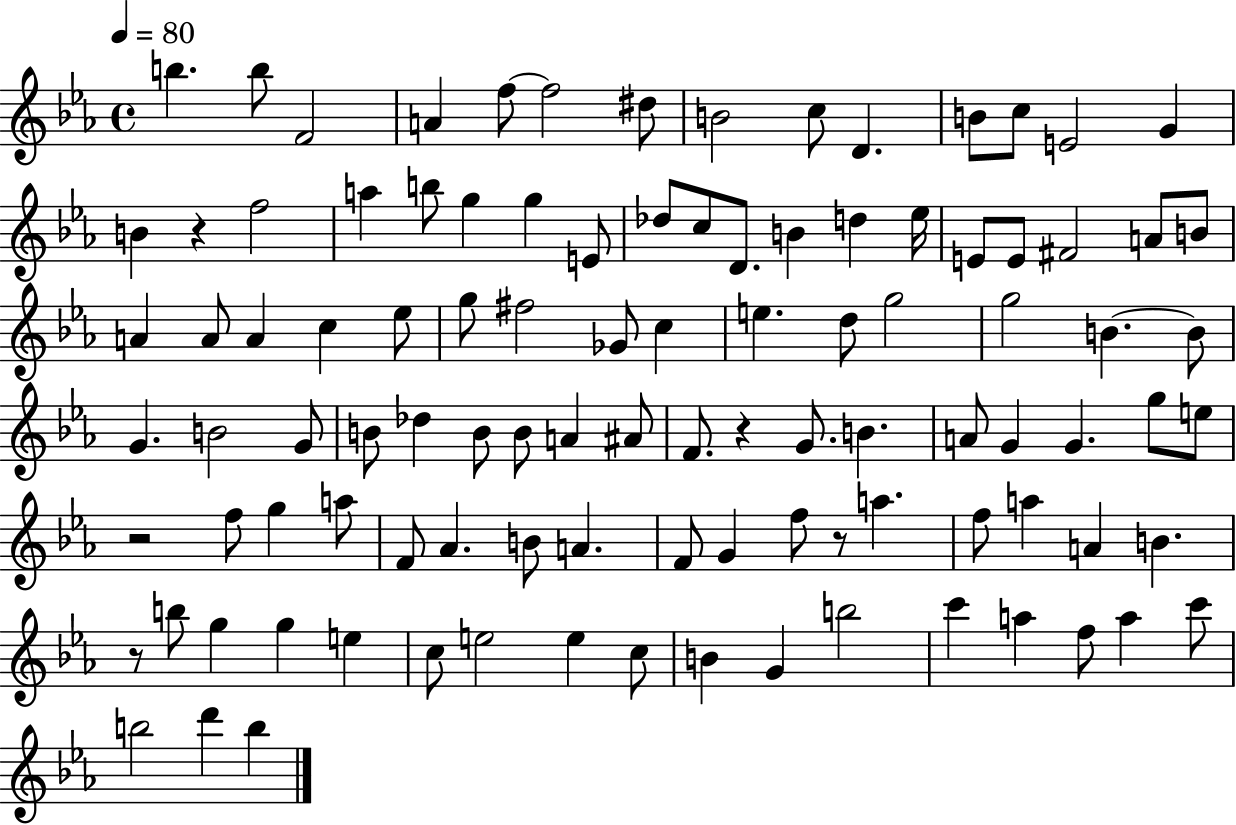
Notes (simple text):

B5/q. B5/e F4/h A4/q F5/e F5/h D#5/e B4/h C5/e D4/q. B4/e C5/e E4/h G4/q B4/q R/q F5/h A5/q B5/e G5/q G5/q E4/e Db5/e C5/e D4/e. B4/q D5/q Eb5/s E4/e E4/e F#4/h A4/e B4/e A4/q A4/e A4/q C5/q Eb5/e G5/e F#5/h Gb4/e C5/q E5/q. D5/e G5/h G5/h B4/q. B4/e G4/q. B4/h G4/e B4/e Db5/q B4/e B4/e A4/q A#4/e F4/e. R/q G4/e. B4/q. A4/e G4/q G4/q. G5/e E5/e R/h F5/e G5/q A5/e F4/e Ab4/q. B4/e A4/q. F4/e G4/q F5/e R/e A5/q. F5/e A5/q A4/q B4/q. R/e B5/e G5/q G5/q E5/q C5/e E5/h E5/q C5/e B4/q G4/q B5/h C6/q A5/q F5/e A5/q C6/e B5/h D6/q B5/q